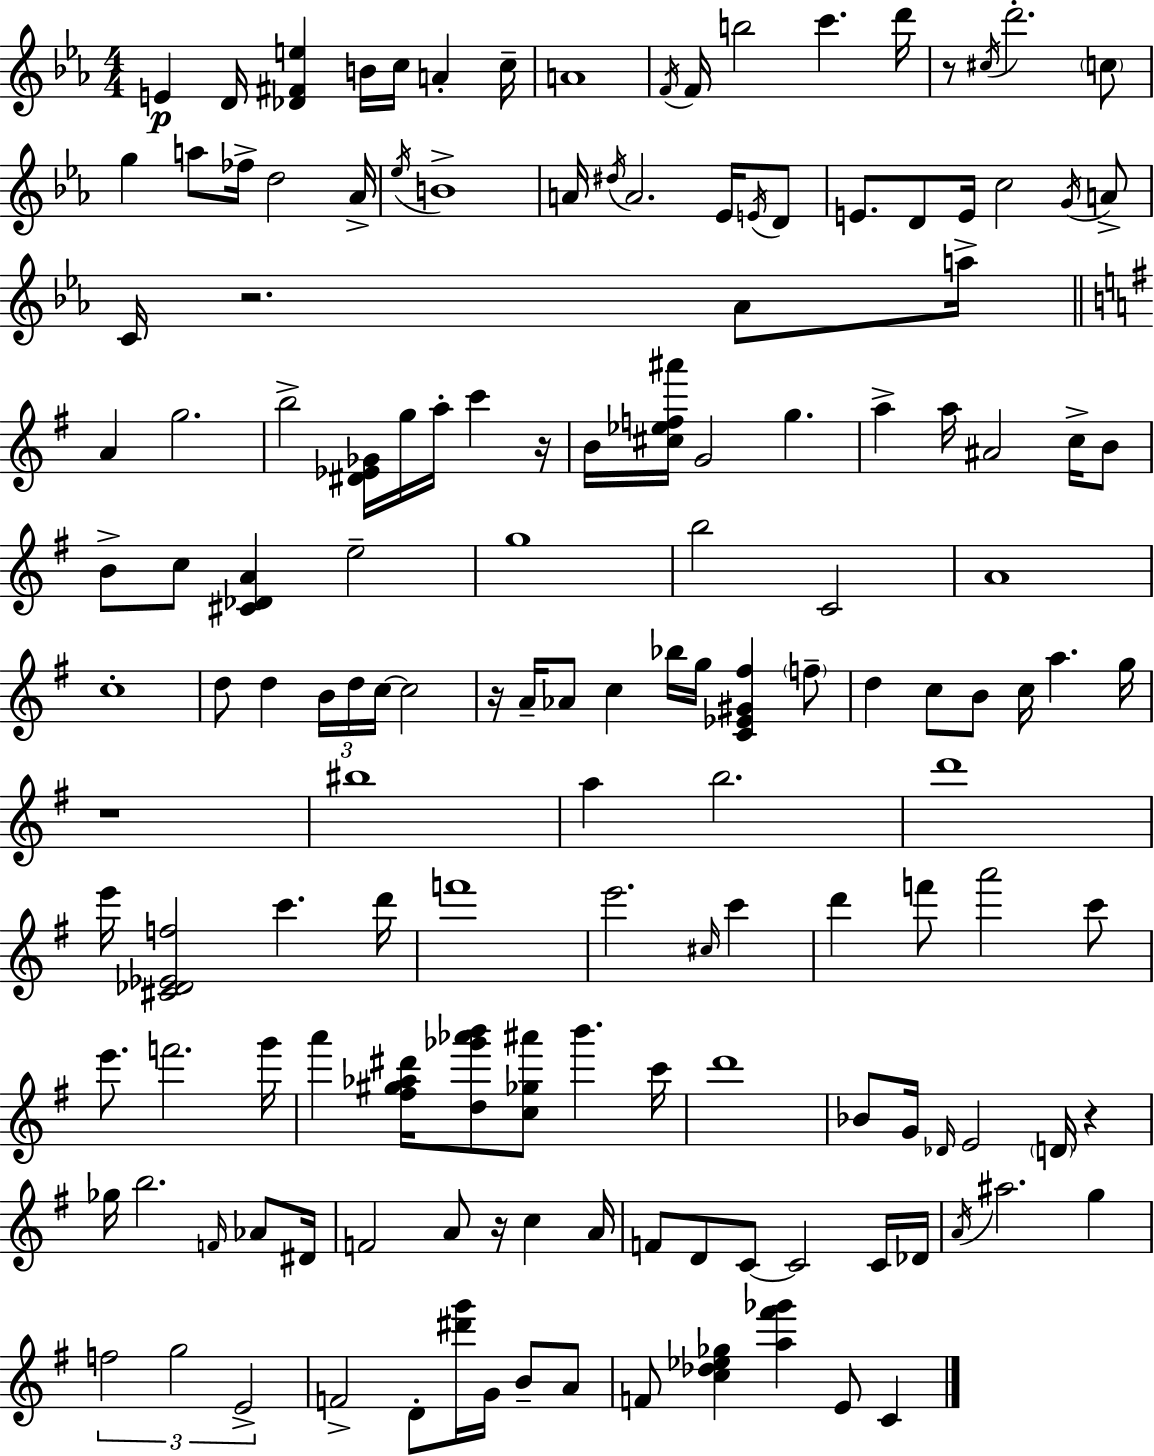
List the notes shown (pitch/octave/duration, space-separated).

E4/q D4/s [Db4,F#4,E5]/q B4/s C5/s A4/q C5/s A4/w {F4/s} F4/s B5/h C6/q. D6/s R/e {C#5/s} D6/h. C5/e G5/q A5/e Fb5/s D5/h Ab4/s {Eb5/s} B4/w A4/s {D#5/s} A4/h. Eb4/s {E4/s} D4/e E4/e. D4/e E4/s C5/h {G4/s} A4/e C4/s R/h. Ab4/e A5/s A4/q G5/h. B5/h [D#4,Eb4,Gb4]/s G5/s A5/s C6/q R/s B4/s [C#5,Eb5,F5,A#6]/s G4/h G5/q. A5/q A5/s A#4/h C5/s B4/e B4/e C5/e [C#4,Db4,A4]/q E5/h G5/w B5/h C4/h A4/w C5/w D5/e D5/q 3(B4/s D5/s C5/s) C5/h R/s A4/s Ab4/e C5/q Bb5/s G5/s [C4,Eb4,G#4,F#5]/q F5/e D5/q C5/e B4/e C5/s A5/q. G5/s R/w B#5/w A5/q B5/h. D6/w E6/s [C#4,Db4,Eb4,F5]/h C6/q. D6/s F6/w E6/h. {C#5/s} C6/q D6/q F6/e A6/h C6/e E6/e. F6/h. G6/s A6/q [F#5,G#5,Ab5,D#6]/s [D5,Gb6,Ab6,B6]/e [C5,Gb5,A#6]/e B6/q. C6/s D6/w Bb4/e G4/s {Db4/s} E4/h D4/s R/q Gb5/s B5/h. {F4/s} Ab4/e D#4/s F4/h A4/e R/s C5/q A4/s F4/e D4/e C4/e C4/h C4/s Db4/s {A4/s} A#5/h. G5/q 3(F5/h G5/h E4/h) F4/h D4/e [D#6,G6]/s G4/s B4/e A4/e F4/e [C5,Db5,Eb5,Gb5]/q [A5,F#6,Gb6]/q E4/e C4/q